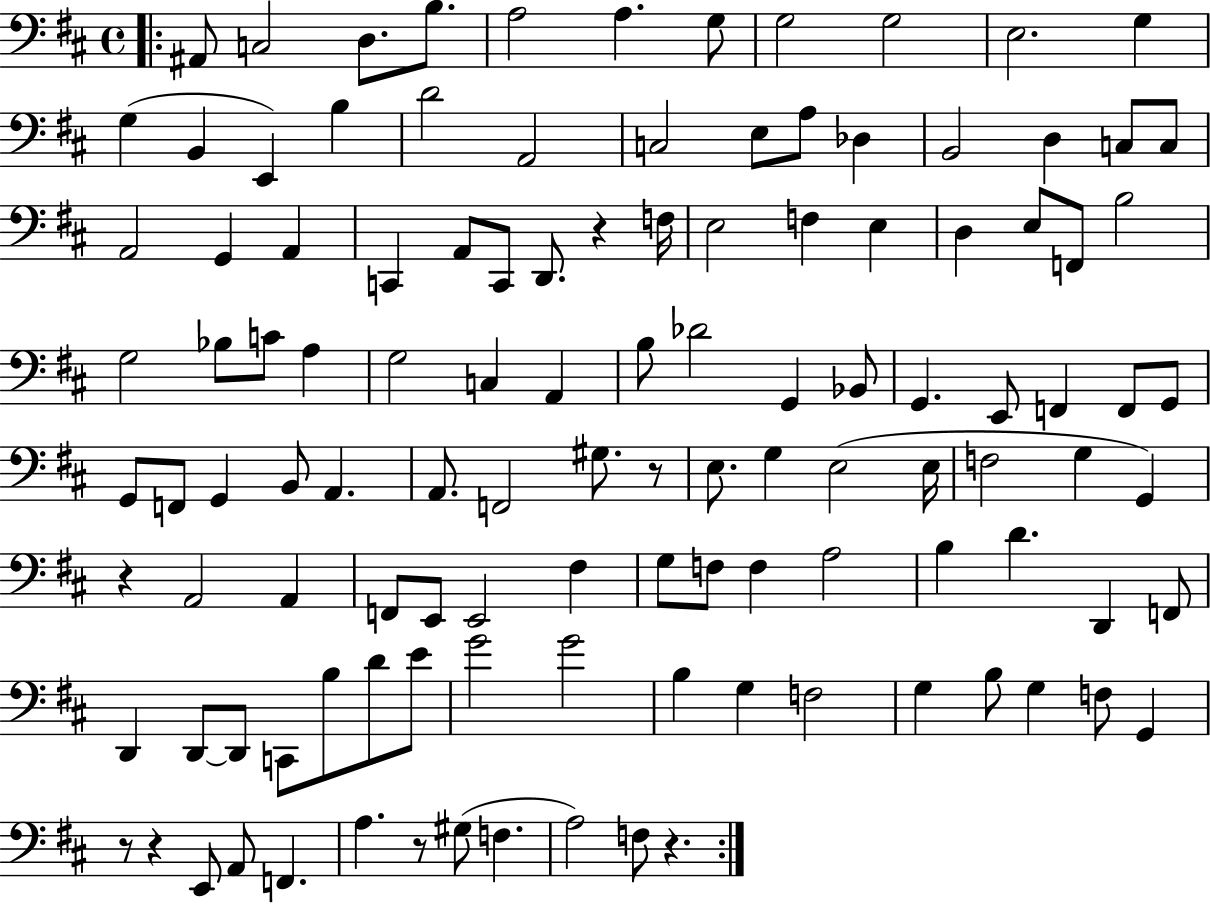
A#2/e C3/h D3/e. B3/e. A3/h A3/q. G3/e G3/h G3/h E3/h. G3/q G3/q B2/q E2/q B3/q D4/h A2/h C3/h E3/e A3/e Db3/q B2/h D3/q C3/e C3/e A2/h G2/q A2/q C2/q A2/e C2/e D2/e. R/q F3/s E3/h F3/q E3/q D3/q E3/e F2/e B3/h G3/h Bb3/e C4/e A3/q G3/h C3/q A2/q B3/e Db4/h G2/q Bb2/e G2/q. E2/e F2/q F2/e G2/e G2/e F2/e G2/q B2/e A2/q. A2/e. F2/h G#3/e. R/e E3/e. G3/q E3/h E3/s F3/h G3/q G2/q R/q A2/h A2/q F2/e E2/e E2/h F#3/q G3/e F3/e F3/q A3/h B3/q D4/q. D2/q F2/e D2/q D2/e D2/e C2/e B3/e D4/e E4/e G4/h G4/h B3/q G3/q F3/h G3/q B3/e G3/q F3/e G2/q R/e R/q E2/e A2/e F2/q. A3/q. R/e G#3/e F3/q. A3/h F3/e R/q.